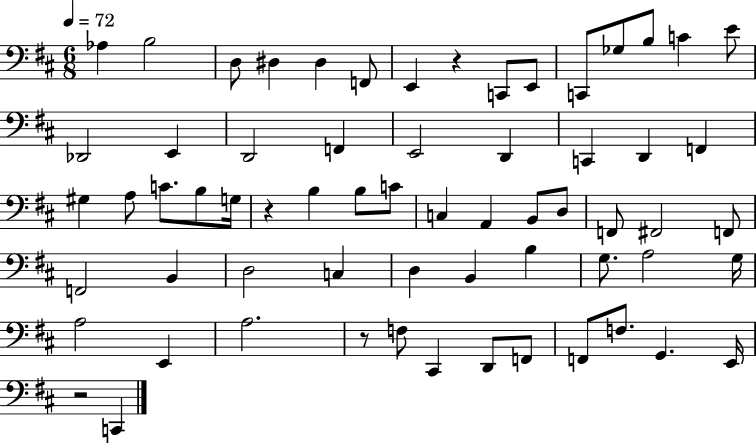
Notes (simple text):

Ab3/q B3/h D3/e D#3/q D#3/q F2/e E2/q R/q C2/e E2/e C2/e Gb3/e B3/e C4/q E4/e Db2/h E2/q D2/h F2/q E2/h D2/q C2/q D2/q F2/q G#3/q A3/e C4/e. B3/e G3/s R/q B3/q B3/e C4/e C3/q A2/q B2/e D3/e F2/e F#2/h F2/e F2/h B2/q D3/h C3/q D3/q B2/q B3/q G3/e. A3/h G3/s A3/h E2/q A3/h. R/e F3/e C#2/q D2/e F2/e F2/e F3/e. G2/q. E2/s R/h C2/q